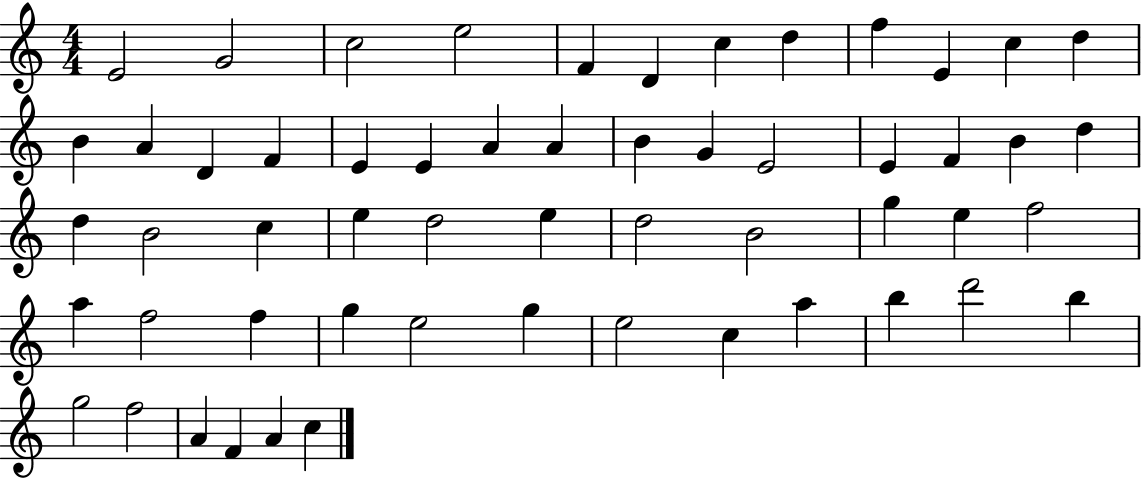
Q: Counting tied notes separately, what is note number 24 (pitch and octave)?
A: E4